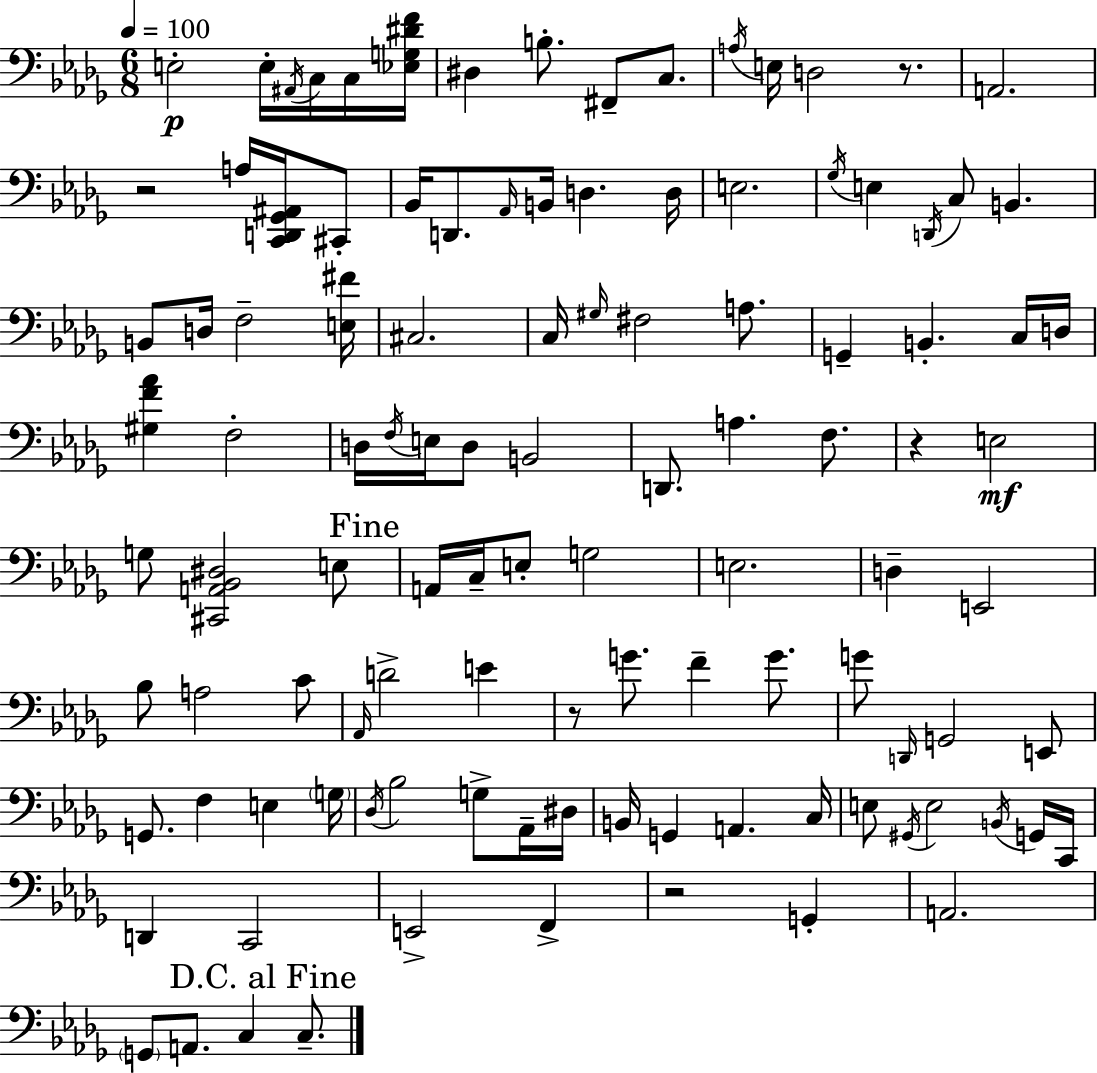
E3/h E3/s {A#2/s} C3/s C3/s [Eb3,G3,D#4,F4]/s D#3/q B3/e. F#2/e C3/e. {A3/s} E3/s D3/h R/e. A2/h. R/h A3/s [C2,D2,Gb2,A#2]/s C#2/e Bb2/s D2/e. {Ab2/s} B2/s D3/q. D3/s E3/h. {Gb3/s} E3/q {D2/s} C3/e B2/q. B2/e D3/s F3/h [E3,F#4]/s C#3/h. C3/s {G#3/s} F#3/h A3/e. G2/q B2/q. C3/s D3/s [G#3,F4,Ab4]/q F3/h D3/s {F3/s} E3/s D3/e B2/h D2/e. A3/q. F3/e. R/q E3/h G3/e [C#2,A2,Bb2,D#3]/h E3/e A2/s C3/s E3/e G3/h E3/h. D3/q E2/h Bb3/e A3/h C4/e {Ab2/s} D4/h E4/q R/e G4/e. F4/q G4/e. G4/e {D2/s} G2/h E2/e G2/e. F3/q E3/q G3/s {Db3/s} Bb3/h G3/e Ab2/s D#3/s B2/s G2/q A2/q. C3/s E3/e {G#2/s} E3/h {B2/s} G2/s C2/s D2/q C2/h E2/h F2/q R/h G2/q A2/h. G2/e A2/e. C3/q C3/e.